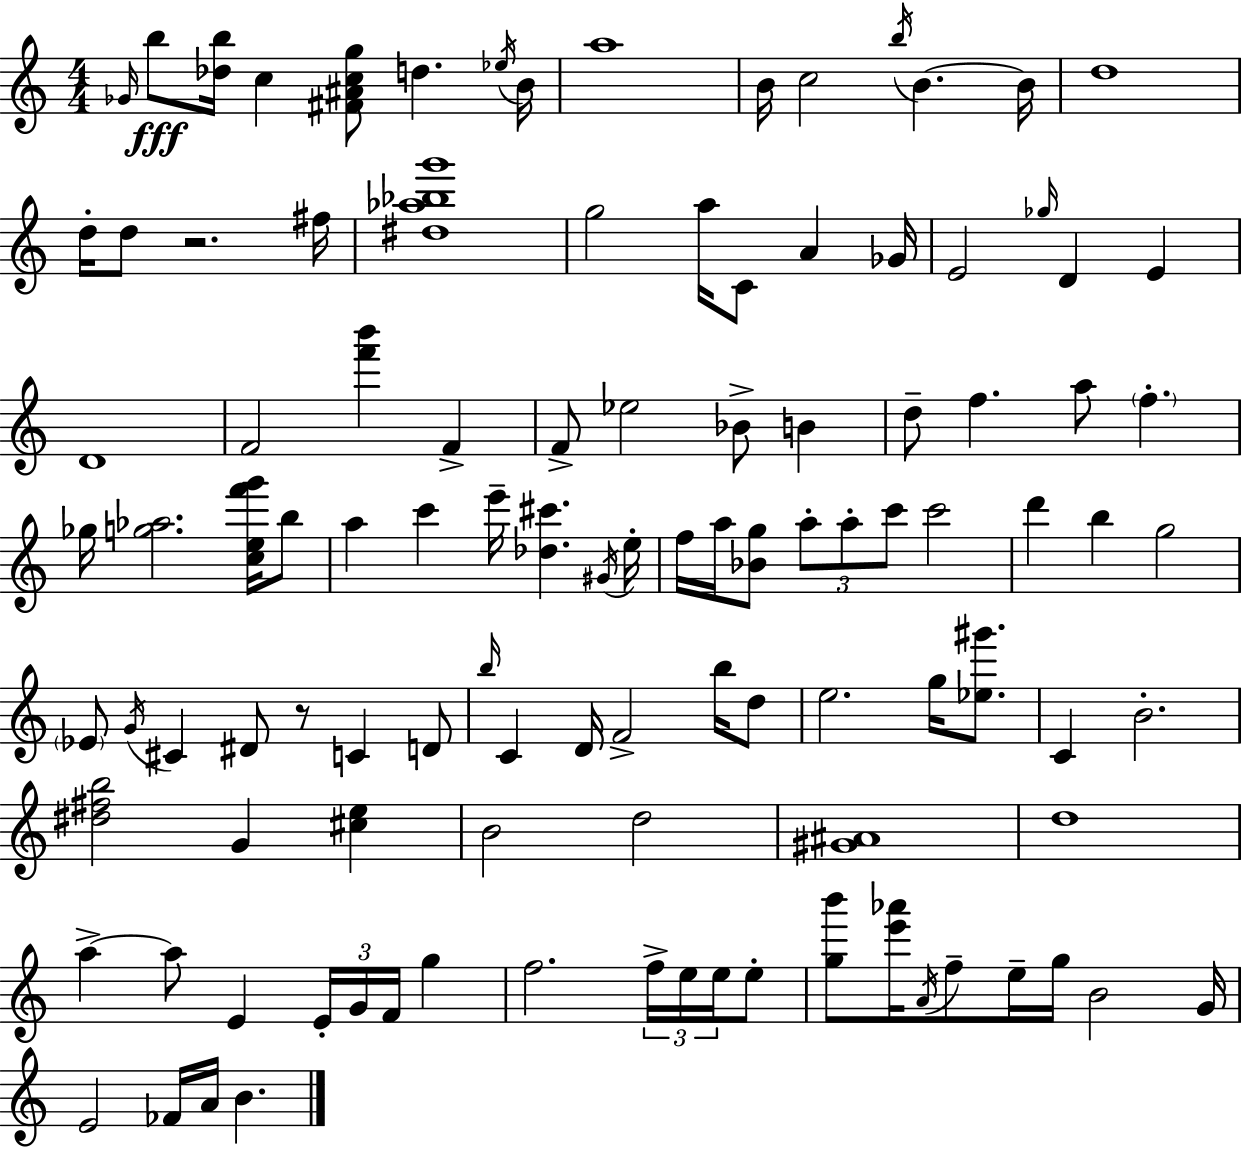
{
  \clef treble
  \numericTimeSignature
  \time 4/4
  \key a \minor
  \grace { ges'16 }\fff b''8 <des'' b''>16 c''4 <fis' ais' c'' g''>8 d''4. \acciaccatura { ees''16 } b'16 | a''1 | b'16 c''2 \acciaccatura { b''16 } b'4.~ b'16 | d''1 | \break d''16-. d''8 r2. fis''16 | <dis'' aes'' bes'' g'''>1 | g''2 a''16 c'8 a'4 ges'16 | e'2 \grace { ges''16 } d'4 e'4 | \break d'1 | f'2 <f''' b'''>4 f'4-> | f'8-> ees''2 bes'8-> b'4 | d''8-- f''4. a''8 \parenthesize f''4.-. | \break ges''16 <g'' aes''>2. <c'' e'' f''' g'''>16 b''8 | a''4 c'''4 e'''16-- <des'' cis'''>4. \acciaccatura { gis'16 } e''16-. | f''16 a''16 <bes' g''>8 \tuplet 3/2 { a''8-. a''8-. c'''8 } c'''2 | d'''4 b''4 g''2 | \break \parenthesize ees'8 \acciaccatura { g'16 } cis'4 dis'8 r8 c'4 d'8 | \grace { b''16 } c'4 d'16 f'2-> b''16 d''8 | e''2. g''16 <ees'' gis'''>8. | c'4 b'2.-. | \break <dis'' fis'' b''>2 g'4 <cis'' e''>4 | b'2 d''2 | <gis' ais'>1 | d''1 | \break a''4->~ a''8 e'4 \tuplet 3/2 { e'16-. g'16 f'16 } g''4 | f''2. \tuplet 3/2 { f''16-> e''16 e''16 } e''8-. | <g'' b'''>8 <e''' aes'''>16 \acciaccatura { a'16 } f''8-- e''16-- g''16 b'2 g'16 | e'2 fes'16 a'16 b'4. | \break \bar "|."
}